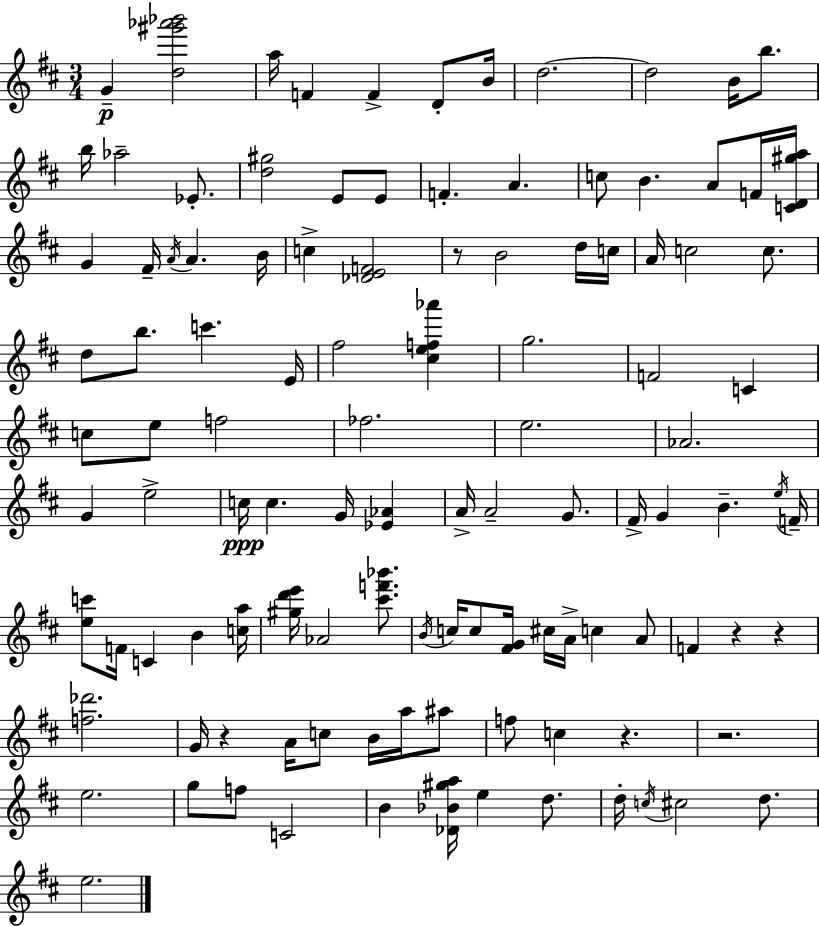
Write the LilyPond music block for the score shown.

{
  \clef treble
  \numericTimeSignature
  \time 3/4
  \key d \major
  g'4--\p <d'' gis''' aes''' bes'''>2 | a''16 f'4 f'4-> d'8-. b'16 | d''2.~ | d''2 b'16 b''8. | \break b''16 aes''2-- ees'8.-. | <d'' gis''>2 e'8 e'8 | f'4.-. a'4. | c''8 b'4. a'8 f'16 <c' d' gis'' a''>16 | \break g'4 fis'16-- \acciaccatura { a'16 } a'4. b'16 | c''4-> <des' e' f'>2 | r8 b'2 d''16 c''16 | a'16 c''2 c''8. | \break d''8 b''8. c'''4. e'16 | fis''2 <cis'' e'' f'' aes'''>4 | g''2. | f'2 c'4 | \break c''8 e''8 f''2 | fes''2. | e''2. | aes'2. | \break g'4 e''2-> | c''16\ppp c''4. g'16 <ees' aes'>4 | a'16-> a'2-- g'8. | fis'16-> g'4 b'4.-- \acciaccatura { e''16 } f'16-- | \break <e'' c'''>8 f'16 c'4 b'4 <c'' a''>16 | <gis'' d''' e'''>16 aes'2 <cis''' f''' bes'''>8. | \acciaccatura { b'16 } c''16 c''8 <fis' g'>16 cis''16 a'16-> c''4 a'8 | f'4 r4 r4 | \break <f'' des'''>2. | g'16 r4 a'16 c''8 b'16 a''16 ais''8 | f''8 c''4 r4. | r2. | \break e''2. | g''8 f''8 c'2 | b'4 <des' bes' gis'' a''>16 e''4 d''8. | d''16-. \acciaccatura { c''16 } cis''2 d''8. | \break e''2. | \bar "|."
}